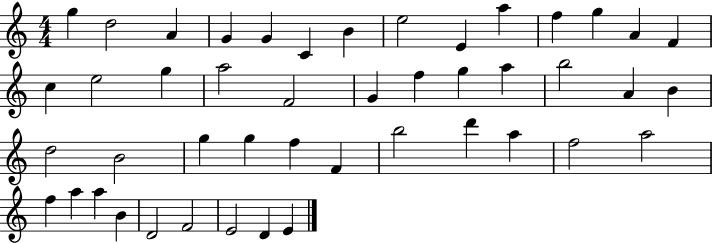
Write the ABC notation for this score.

X:1
T:
M:4/4
L:1/8
K:C
g2 d4 A2 | G2 G2 C2 B2 | e4 E2 a2 | f2 g2 A2 F2 |
c2 e4 g2 | a4 F4 | G2 f2 g2 a2 | b4 A2 B2 |
d4 B4 | g2 g2 f2 F2 | b4 d'2 a2 | f4 a4 |
f2 a2 a2 B2 | D4 F4 | E4 D2 E2 |]